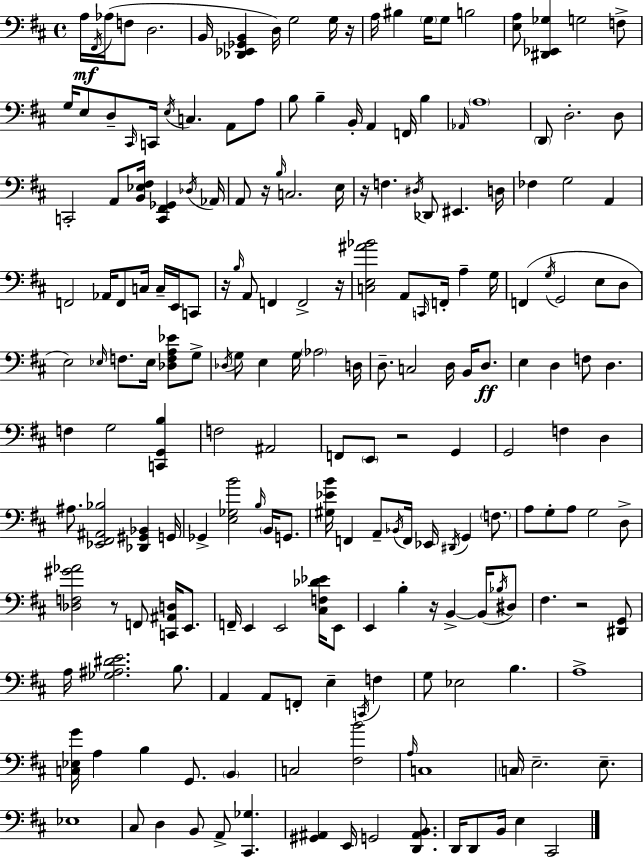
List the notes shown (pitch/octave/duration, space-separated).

A3/s {F#2/s} Ab3/s F3/e D3/h. B2/s [Db2,Eb2,Gb2,B2]/q D3/s G3/h G3/s R/s A3/s B#3/q G3/s G3/e B3/h [E3,A3]/e [D#2,Eb2,Gb3]/q G3/h F3/e G3/s E3/e D3/e {C#2/s} C2/s {E3/s} C3/q. A2/e A3/e B3/e B3/q B2/s A2/q F2/s B3/q {Ab2/s} A3/w D2/e D3/h. D3/e C2/h A2/e [B2,Eb3,F#3]/s [C2,F#2,Gb2]/q {Db3/s} Ab2/s A2/e R/s {B3/s} C3/h. E3/s R/s F3/q. {D#3/s} Db2/e E#2/q. D3/s Fb3/q G3/h A2/q F2/h Ab2/s F2/e C3/s C3/s E2/s C2/e R/s {B3/s} A2/e F2/q F2/h R/s [C3,E3,A#4,Bb4]/h A2/e {C2/s} F2/s A3/q G3/s F2/q {G3/s} G2/h E3/e D3/e E3/h {Eb3/s} F3/e. Eb3/s [Db3,F3,A3,Eb4]/e G3/e {Db3/s} G3/e E3/q G3/s Ab3/h D3/s D3/e. C3/h D3/s B2/s D3/e. E3/q D3/q F3/e D3/q. F3/q G3/h [C2,G2,B3]/q F3/h A#2/h F2/e E2/e R/h G2/q G2/h F3/q D3/q A#3/e. [Eb2,F#2,A#2,Bb3]/h [Db2,G#2,Bb2]/q G2/s Gb2/q [E3,Gb3,B4]/h {B3/s} B2/s G2/e. [G#3,Eb4,B4]/s F2/q A2/e {Bb2/s} F2/s Eb2/s {D#2/s} G2/q F3/e. A3/e G3/e A3/e G3/h D3/e [Db3,F3,G#4,Ab4]/h R/e F2/e [C2,A#2,D3]/s E2/e. F2/s E2/q E2/h [C#3,F3,Db4,Eb4]/s E2/e E2/q B3/q R/s B2/q B2/s {Bb3/s} D#3/e F#3/q. R/h [D#2,G2]/e A3/s [Gb3,A#3,D#4,E4]/h. B3/e. A2/q A2/e F2/e E3/q {C2/s} F3/q G3/e Eb3/h B3/q. A3/w [C3,Eb3,G4]/s A3/q B3/q G2/e. B2/q C3/h [F#3,B4]/h {A3/s} C3/w C3/s E3/h. E3/e. Eb3/w C#3/e D3/q B2/e A2/e [C#2,Gb3]/q. [G#2,A#2]/q E2/s G2/h [D2,A#2,B2]/e. D2/s D2/e B2/s E3/q C#2/h